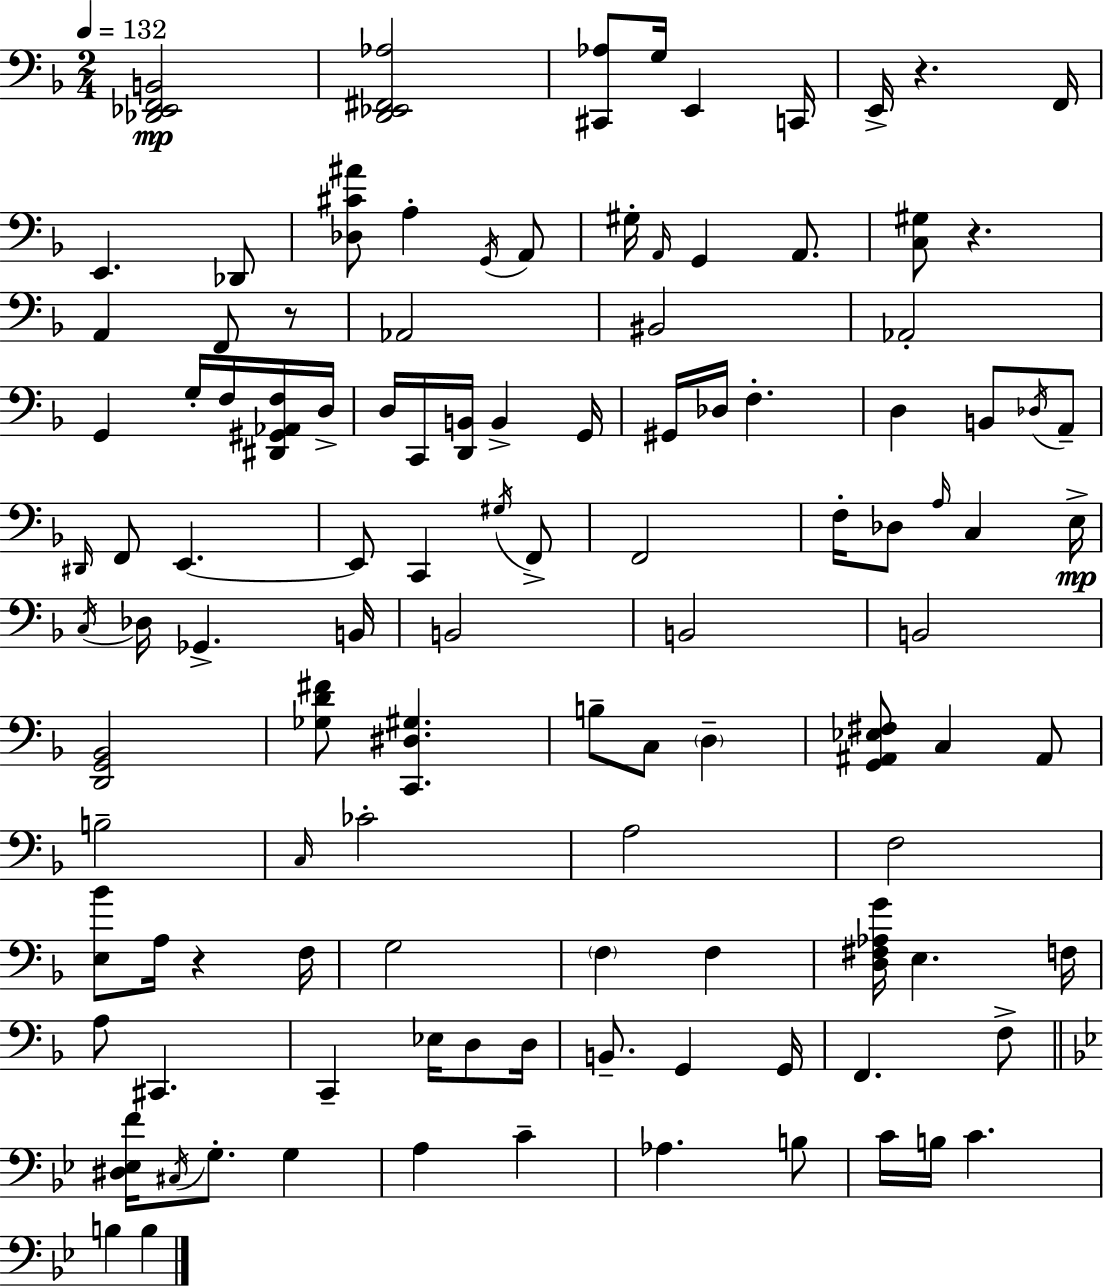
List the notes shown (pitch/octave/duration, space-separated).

[Db2,Eb2,F2,B2]/h [D2,Eb2,F#2,Ab3]/h [C#2,Ab3]/e G3/s E2/q C2/s E2/s R/q. F2/s E2/q. Db2/e [Db3,C#4,A#4]/e A3/q {G2/s} A2/e G#3/s {A2/s} G2/q A2/e. [C3,G#3]/e R/q. A2/q F2/e R/e Ab2/h B#2/h Ab2/h G2/q G3/s F3/s [D#2,G#2,Ab2,F3]/s D3/s D3/s C2/s [D2,B2]/s B2/q G2/s G#2/s Db3/s F3/q. D3/q B2/e {Db3/s} A2/e {D#2/s} F2/e E2/q. E2/e C2/q {G#3/s} F2/e F2/h F3/s Db3/e {A3/s} C3/q E3/s {C3/s} Db3/s Gb2/q. B2/s B2/h B2/h B2/h [D2,G2,Bb2]/h [Gb3,D4,F#4]/e [C2,D#3,G#3]/q. B3/e C3/e D3/q [G2,A#2,Eb3,F#3]/e C3/q A#2/e B3/h {C3/s} Cb4/h A3/h F3/h [E3,Bb4]/e A3/s R/q F3/s G3/h F3/q F3/q [D3,F#3,Ab3,G4]/s E3/q. F3/s A3/e C#2/q. C2/q Eb3/s D3/e D3/s B2/e. G2/q G2/s F2/q. F3/e [D#3,Eb3,F4]/s {C#3/s} G3/e. G3/q A3/q C4/q Ab3/q. B3/e C4/s B3/s C4/q. B3/q B3/q